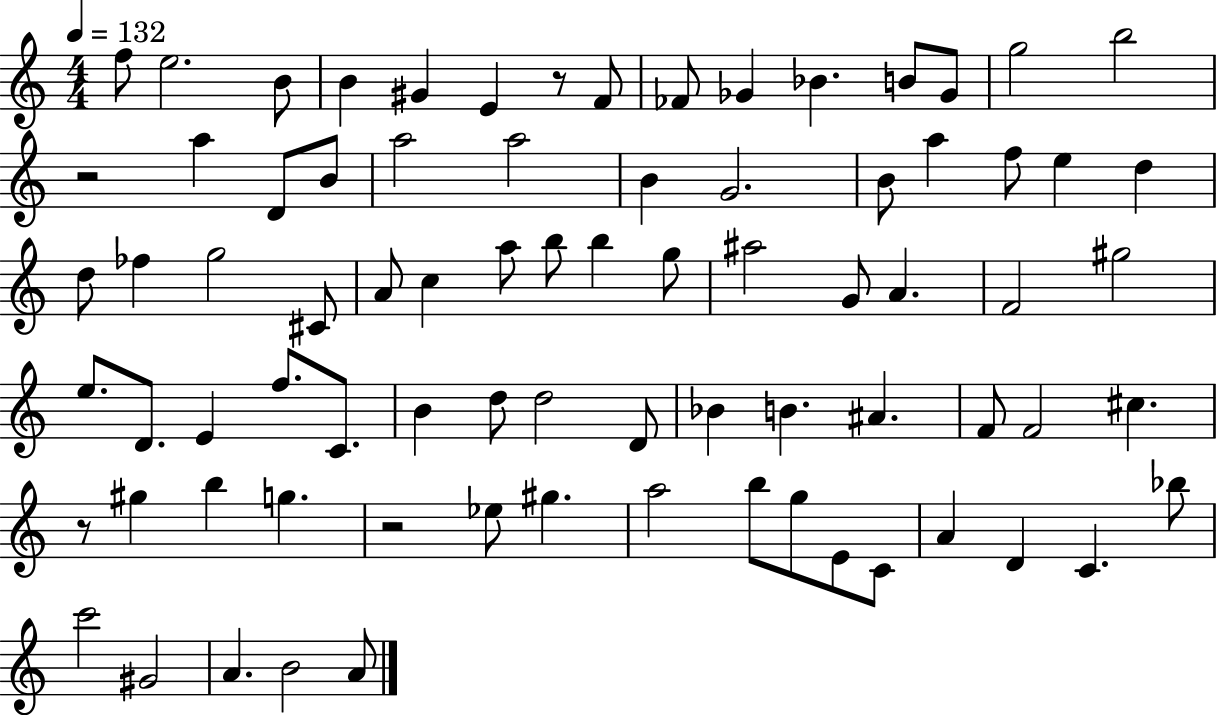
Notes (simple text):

F5/e E5/h. B4/e B4/q G#4/q E4/q R/e F4/e Fb4/e Gb4/q Bb4/q. B4/e Gb4/e G5/h B5/h R/h A5/q D4/e B4/e A5/h A5/h B4/q G4/h. B4/e A5/q F5/e E5/q D5/q D5/e Fb5/q G5/h C#4/e A4/e C5/q A5/e B5/e B5/q G5/e A#5/h G4/e A4/q. F4/h G#5/h E5/e. D4/e. E4/q F5/e. C4/e. B4/q D5/e D5/h D4/e Bb4/q B4/q. A#4/q. F4/e F4/h C#5/q. R/e G#5/q B5/q G5/q. R/h Eb5/e G#5/q. A5/h B5/e G5/e E4/e C4/e A4/q D4/q C4/q. Bb5/e C6/h G#4/h A4/q. B4/h A4/e